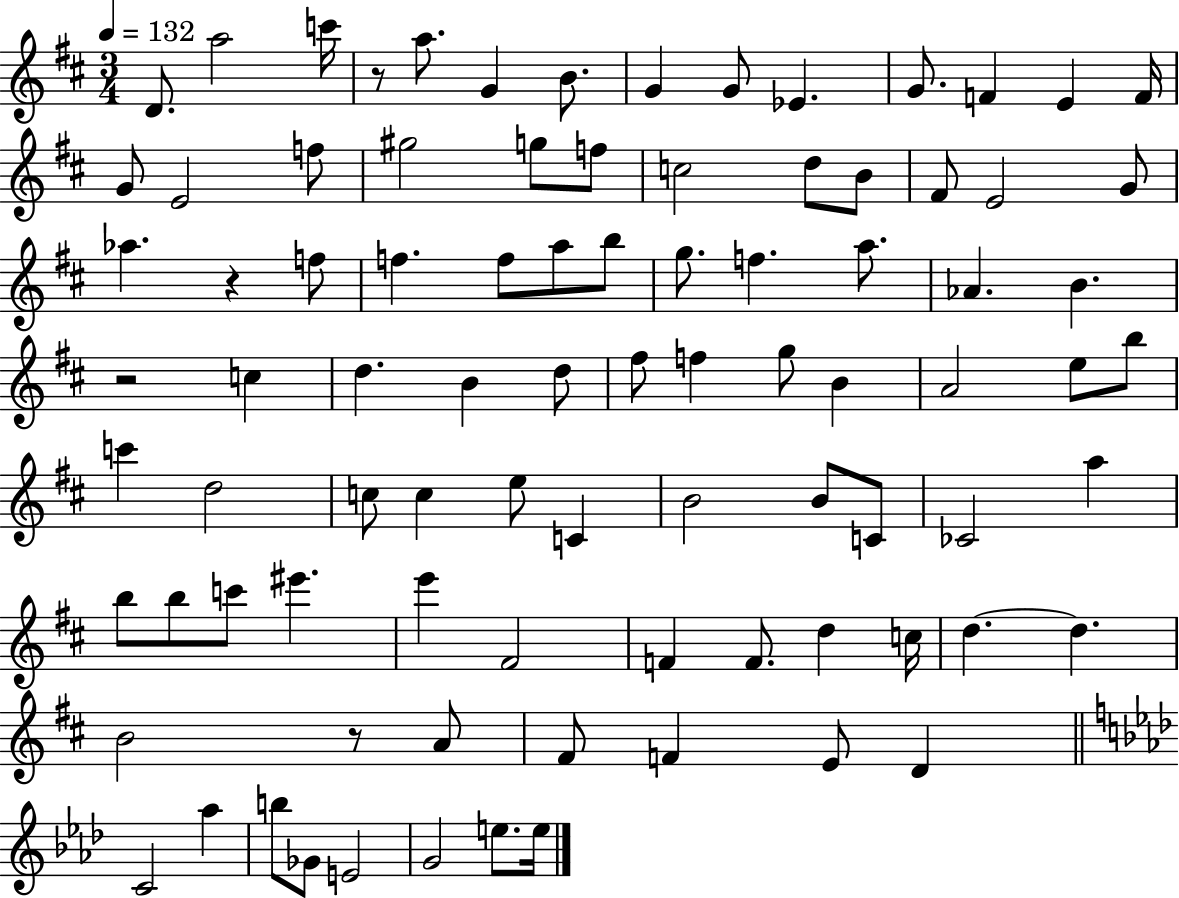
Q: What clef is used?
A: treble